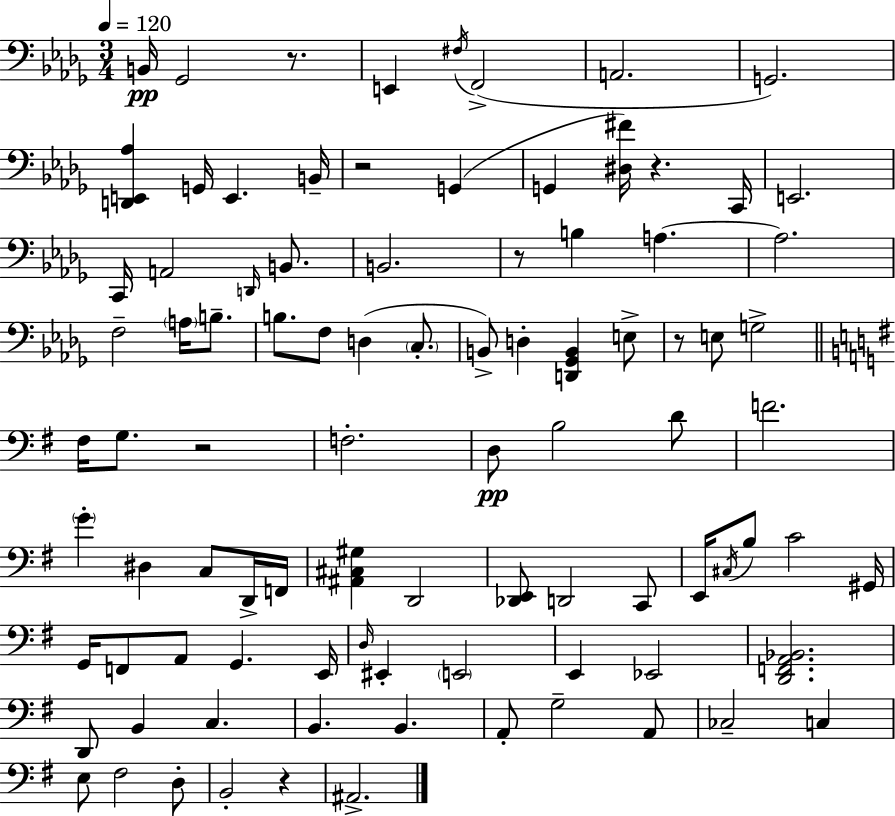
B2/s Gb2/h R/e. E2/q {F#3/s} F2/h A2/h. G2/h. [D2,E2,Ab3]/q G2/s E2/q. B2/s R/h G2/q G2/q [D#3,F#4]/s R/q. C2/s E2/h. C2/s A2/h {D2/s} B2/e. B2/h. R/e B3/q A3/q. A3/h. F3/h A3/s B3/e. B3/e. F3/e D3/q C3/e. B2/e D3/q [D2,Gb2,B2]/q E3/e R/e E3/e G3/h F#3/s G3/e. R/h F3/h. D3/e B3/h D4/e F4/h. G4/q D#3/q C3/e D2/s F2/s [A#2,C#3,G#3]/q D2/h [Db2,E2]/e D2/h C2/e E2/s {C#3/s} B3/e C4/h G#2/s G2/s F2/e A2/e G2/q. E2/s {D3/s} E#2/q E2/h E2/q Eb2/h [D2,F2,A2,Bb2]/h. D2/e B2/q C3/q. B2/q. B2/q. A2/e G3/h A2/e Cb3/h C3/q E3/e F#3/h D3/e B2/h R/q A#2/h.